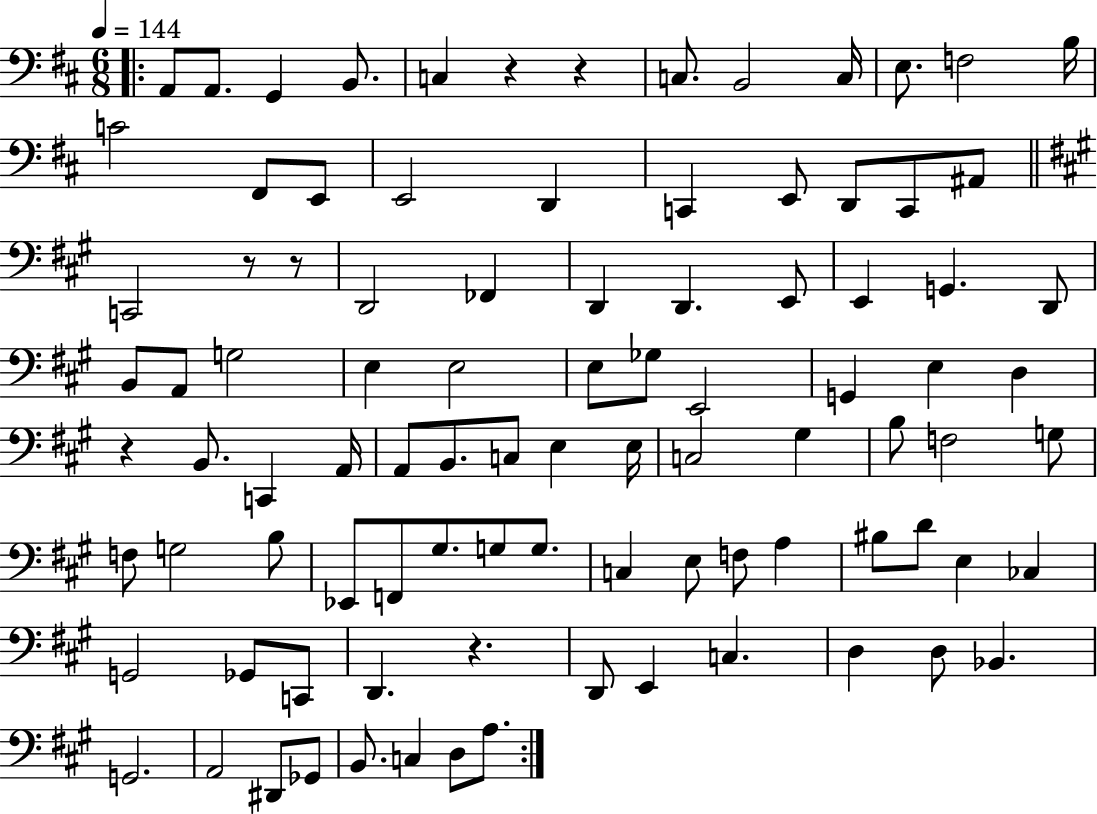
X:1
T:
M:6/8
L:1/8
Q:1/4=144
K:D clef=bass
|: A,, A,,3/2 G,,2 B,,3/2 | =C,2 z2 z2 | =C,3/2 B,,4 =C,/2 | E,3/2 =F,4 B,/2 |
=C4 F,, E,, | E,,4 D,,2 | =C,,2 E,, D,, =C,, ^A,, ||
K:A clef=bass
=C,,4 z z | D,,4 _F,,2 | D,,2 D,,3 E,, | E,,2 =G,,3 D,, |
B,, A,, =G,4 | E,2 E,4 | E, _G, E,,4 | =G,,2 E,2 D,2 |
z2 B,,3/2 =C,,2 A,,/2 | A,, B,,3/2 =C, E,2 E,/2 | =C,4 G,2 | B, =F,4 =G, |
=F, =G,4 B, | _E,, =F,, G,3/2 =G, =G,3/2 | =C,2 E, =F, A,2 | ^B, D E,2 _C,2 |
=G,,4 _G,, =C,, | D,,3 z3 | D,, E,,2 =C,3 | D,2 D, _B,,3 |
=G,,6 | A,,4 ^D,, _G,, | B,,3/2 =C,2 D, A,3/2 :|